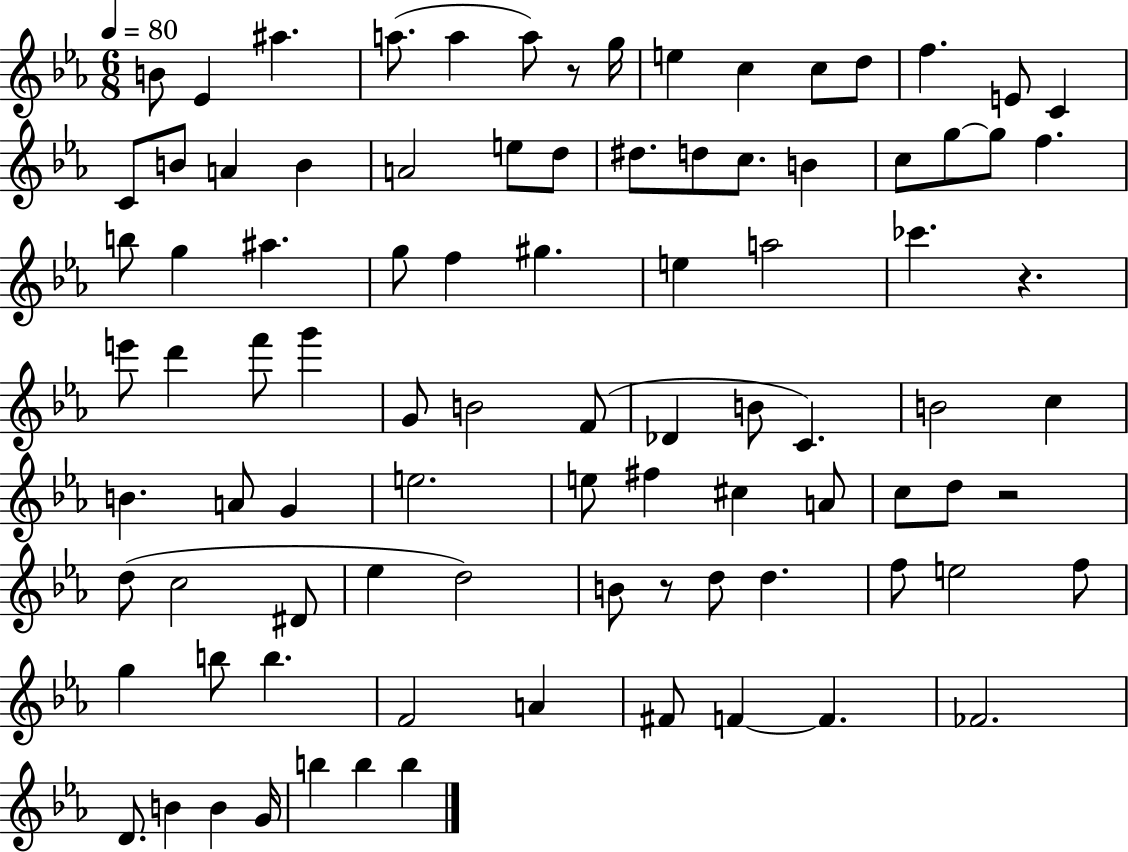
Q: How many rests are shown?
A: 4